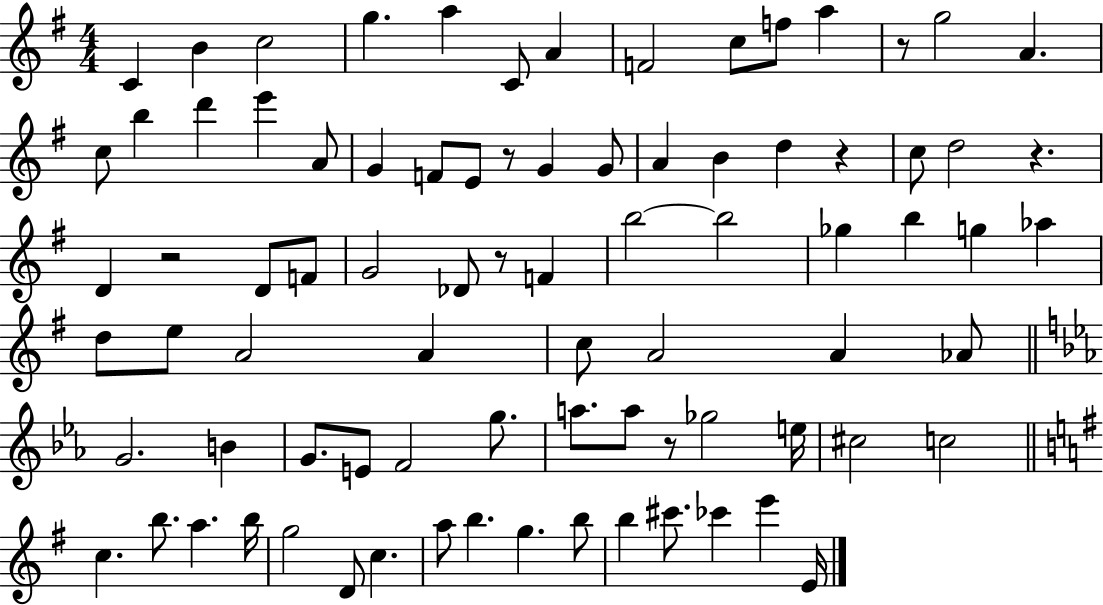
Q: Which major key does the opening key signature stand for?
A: G major